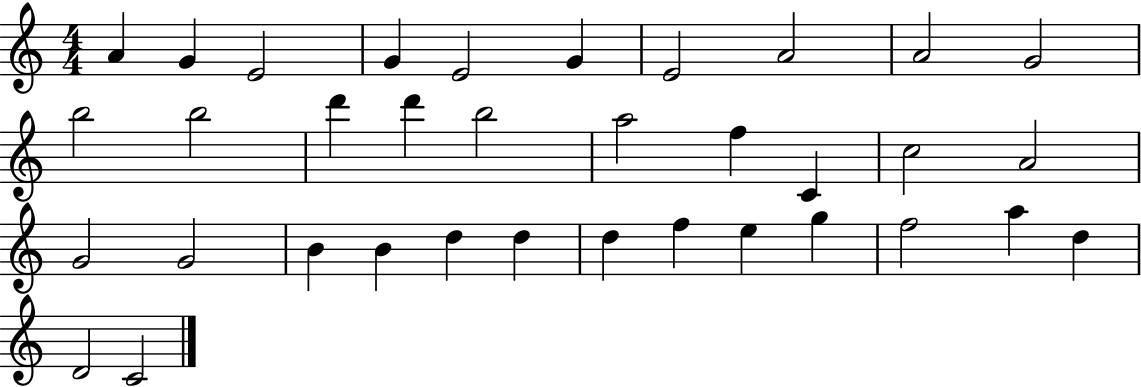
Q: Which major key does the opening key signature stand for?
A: C major